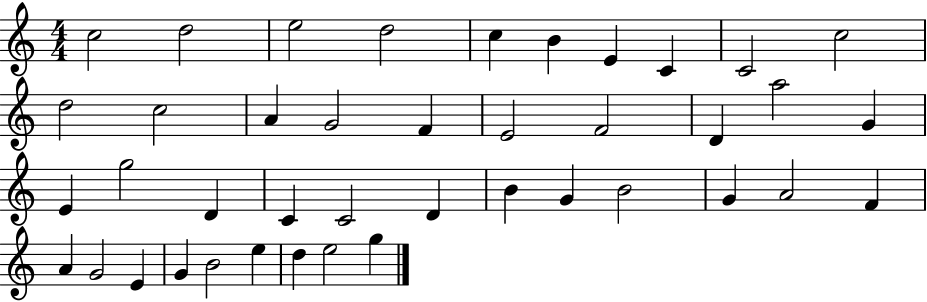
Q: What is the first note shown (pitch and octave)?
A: C5